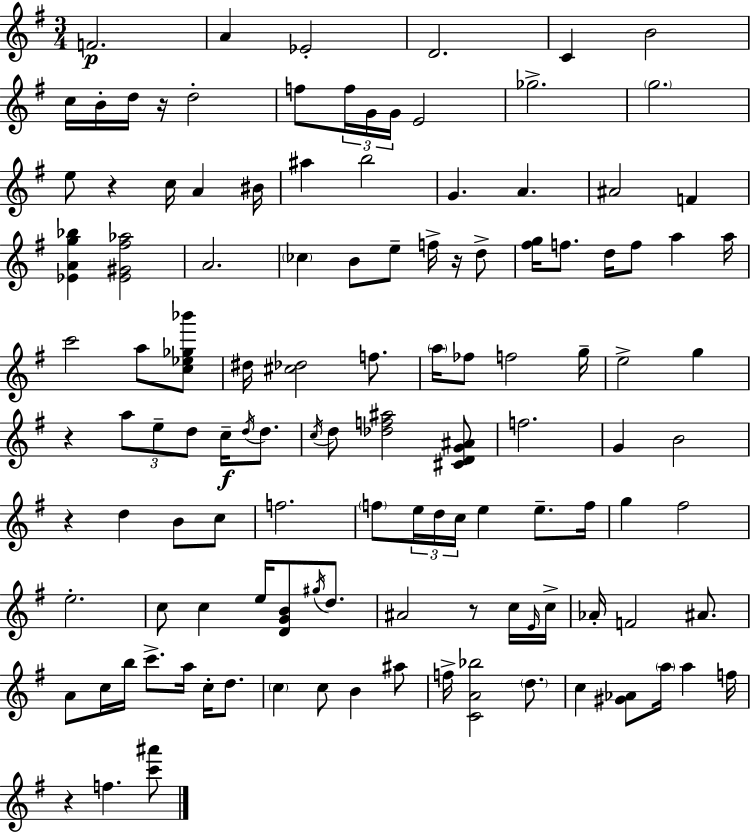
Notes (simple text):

F4/h. A4/q Eb4/h D4/h. C4/q B4/h C5/s B4/s D5/s R/s D5/h F5/e 3(F5/s G4/s G4/s) E4/h Gb5/h. G5/h. E5/e R/q C5/s A4/q B#4/s A#5/q B5/h G4/q. A4/q. A#4/h F4/q [Eb4,A4,G5,Bb5]/q [Eb4,G#4,F#5,Ab5]/h A4/h. Cb5/q B4/e E5/e F5/s R/s D5/e [F#5,G5]/s F5/e. D5/s F5/e A5/q A5/s C6/h A5/e [C5,Eb5,Gb5,Bb6]/e D#5/s [C#5,Db5]/h F5/e. A5/s Fb5/e F5/h G5/s E5/h G5/q R/q 3(A5/e E5/e D5/e) C5/s {D5/s} D5/e. {C5/s} D5/e [Db5,F5,A#5]/h [C#4,D4,G4,A#4]/e F5/h. G4/q B4/h R/q D5/q B4/e C5/e F5/h. F5/e 3(E5/s D5/s C5/s) E5/q E5/e. F5/s G5/q F#5/h E5/h. C5/e C5/q E5/s [D4,G4,B4]/e {G#5/s} D5/e. A#4/h R/e C5/s {E4/s} C5/s Ab4/s F4/h A#4/e. A4/e C5/s B5/s C6/e. A5/s C5/s D5/e. C5/q C5/e B4/q A#5/e F5/s [C4,A4,Bb5]/h D5/e. C5/q [G#4,Ab4]/e A5/s A5/q F5/s R/q F5/q. [C6,A#6]/e